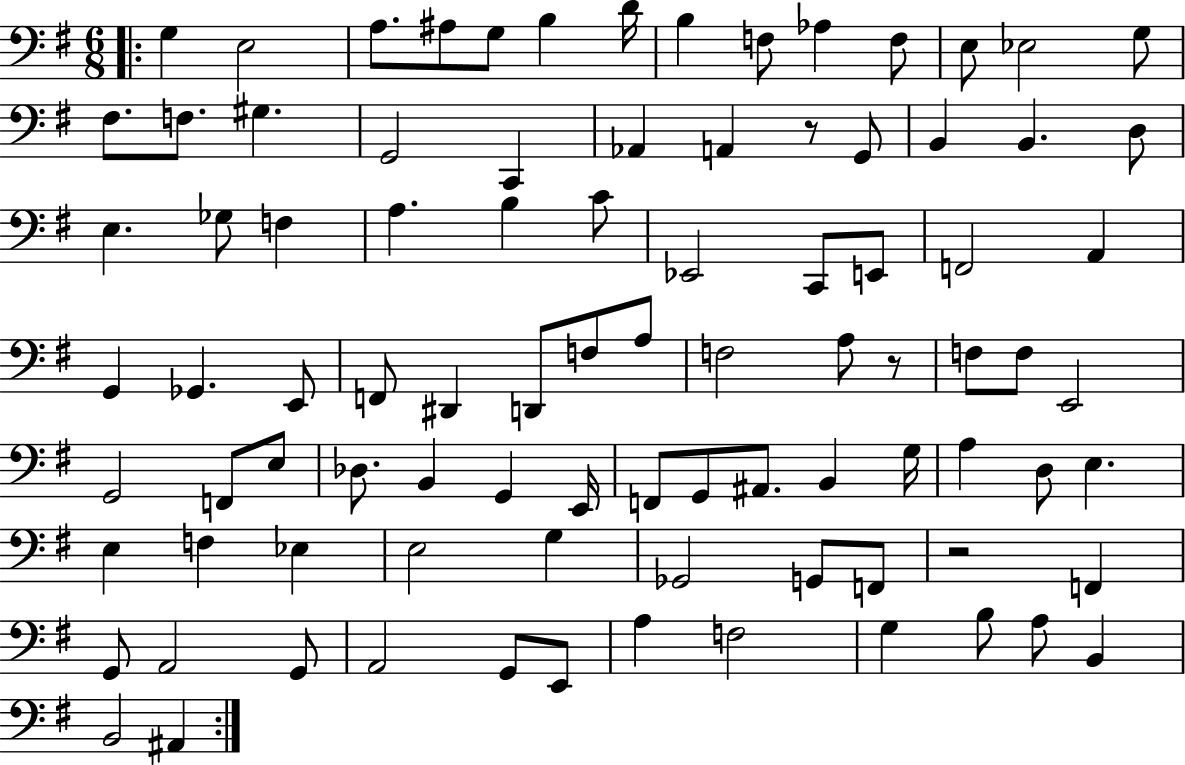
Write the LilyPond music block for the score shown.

{
  \clef bass
  \numericTimeSignature
  \time 6/8
  \key g \major
  \repeat volta 2 { \bar ".|:" g4 e2 | a8. ais8 g8 b4 d'16 | b4 f8 aes4 f8 | e8 ees2 g8 | \break fis8. f8. gis4. | g,2 c,4 | aes,4 a,4 r8 g,8 | b,4 b,4. d8 | \break e4. ges8 f4 | a4. b4 c'8 | ees,2 c,8 e,8 | f,2 a,4 | \break g,4 ges,4. e,8 | f,8 dis,4 d,8 f8 a8 | f2 a8 r8 | f8 f8 e,2 | \break g,2 f,8 e8 | des8. b,4 g,4 e,16 | f,8 g,8 ais,8. b,4 g16 | a4 d8 e4. | \break e4 f4 ees4 | e2 g4 | ges,2 g,8 f,8 | r2 f,4 | \break g,8 a,2 g,8 | a,2 g,8 e,8 | a4 f2 | g4 b8 a8 b,4 | \break b,2 ais,4 | }
}